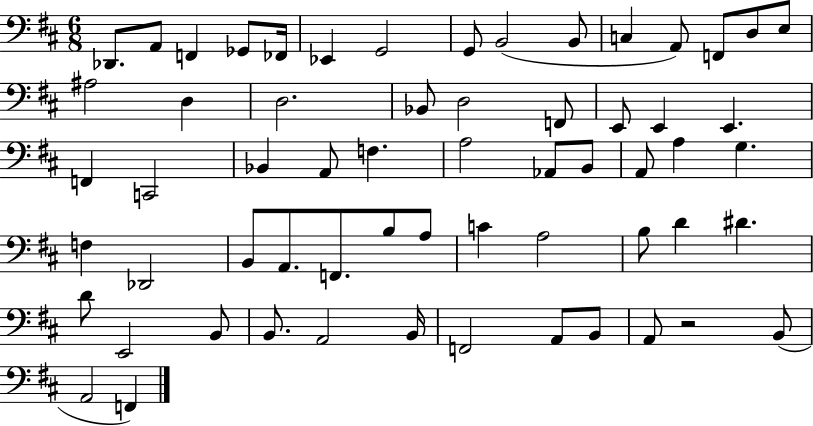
Db2/e. A2/e F2/q Gb2/e Fb2/s Eb2/q G2/h G2/e B2/h B2/e C3/q A2/e F2/e D3/e E3/e A#3/h D3/q D3/h. Bb2/e D3/h F2/e E2/e E2/q E2/q. F2/q C2/h Bb2/q A2/e F3/q. A3/h Ab2/e B2/e A2/e A3/q G3/q. F3/q Db2/h B2/e A2/e. F2/e. B3/e A3/e C4/q A3/h B3/e D4/q D#4/q. D4/e E2/h B2/e B2/e. A2/h B2/s F2/h A2/e B2/e A2/e R/h B2/e A2/h F2/q